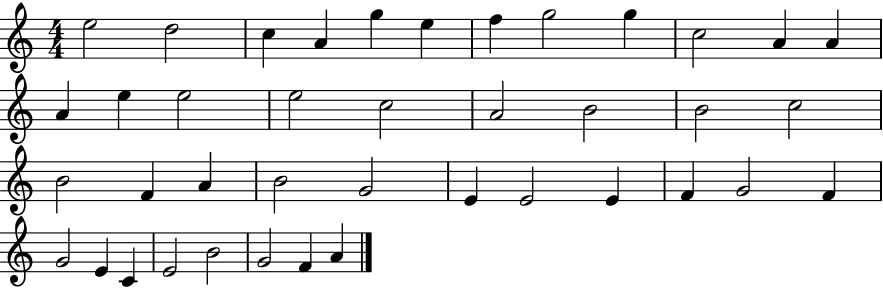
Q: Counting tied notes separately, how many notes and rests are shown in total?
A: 40